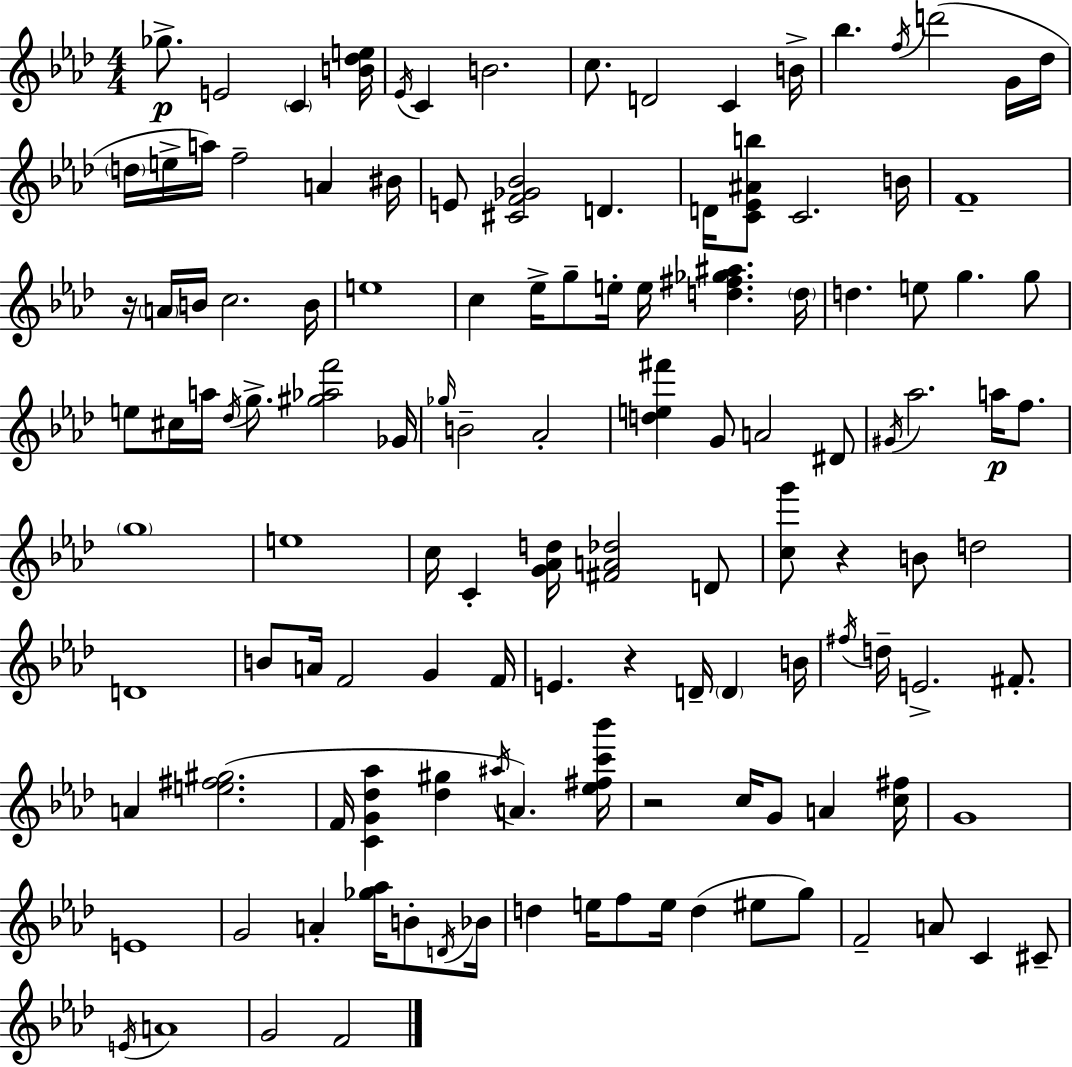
X:1
T:
M:4/4
L:1/8
K:Fm
!p!!accent!_g3/2 =E4 C2 [=Bd=e]/2 | {/E/2} C2 =B6 | c3/2 =D4 C2 !accent!=B/2 | b3 {/f/2} (=d'4 G/2 _d/2 |
=d/2 !accent!=e/2 =a/2) !tenuto!f4 =A2 ^B/2 | =E [^CF_GB]4 =D3 | =D/2 [CE^A=b] C6 =B/2 | !tenuto!F8 |
z/2 =A/2 =B/2 c6 =B/2 | =e8 | c2 !accent!e/2 !tenuto!g .=e/2 =e/2 [=d^f_g^a]3 =d/2 | =d3 =e g3 g |
=e ^c/2 =a/2 {/d/2} !accent!g3/2 [^g_af']4 _G/2 | {_g/2} !tenuto!=B4 .A4 | [=d=e^f']2 G =A4 ^D | {/^G/2} a6 !p!=a/2 f3/2 |
g8 | =e8 | c/2 .C2 [GA=d]/2 [^F=A_d]4 =D | [cg'] z2 =B =d4 |
=D8 | =B =A/2 F4 G2 F/2 | =E3 z2 !tenuto!=D/2 =D2 =B/2 | {/^f/2} !tenuto!=d/2 !accent!=E6 .^F3/2 |
=A2 ([=e^f^g]6 | F/2 [CGda]2 [d^g]2 {/^a/2} =A3) [e^fc'b']/2 | z4 c/2 G =A2 [c^f]/2 | G8 |
=E8 | G4 .=A2 [_g_a]/2 .=B {/=D/2} _B/2 | =d2 =e/2 f =e/2 (=d2 ^e g) | !tenuto!F4 =A C2 !tenuto!^C |
{/=E/2} =A8 | G4 F4 |]